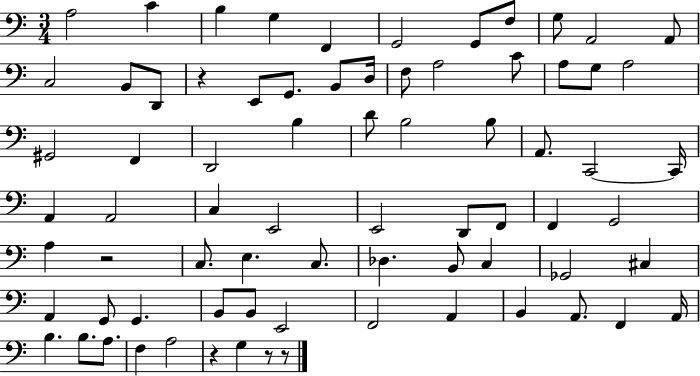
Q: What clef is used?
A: bass